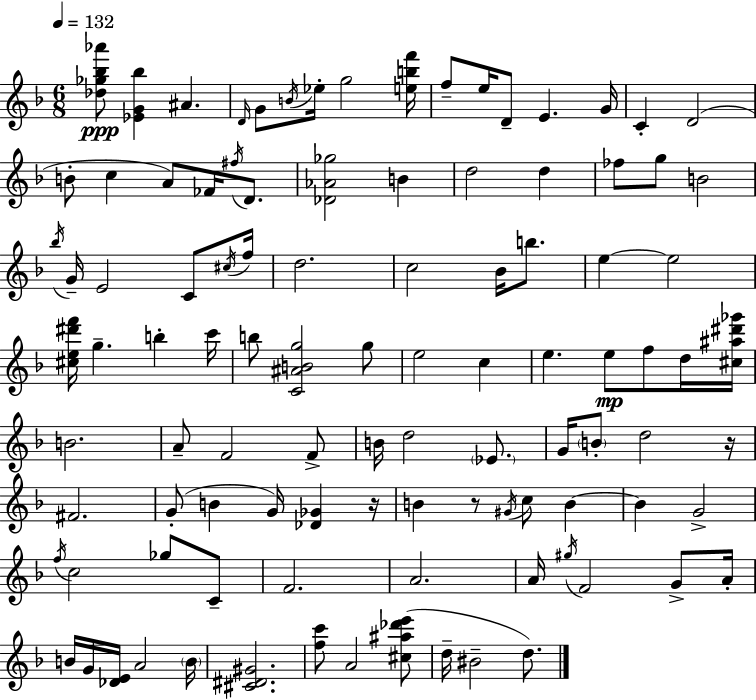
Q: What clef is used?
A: treble